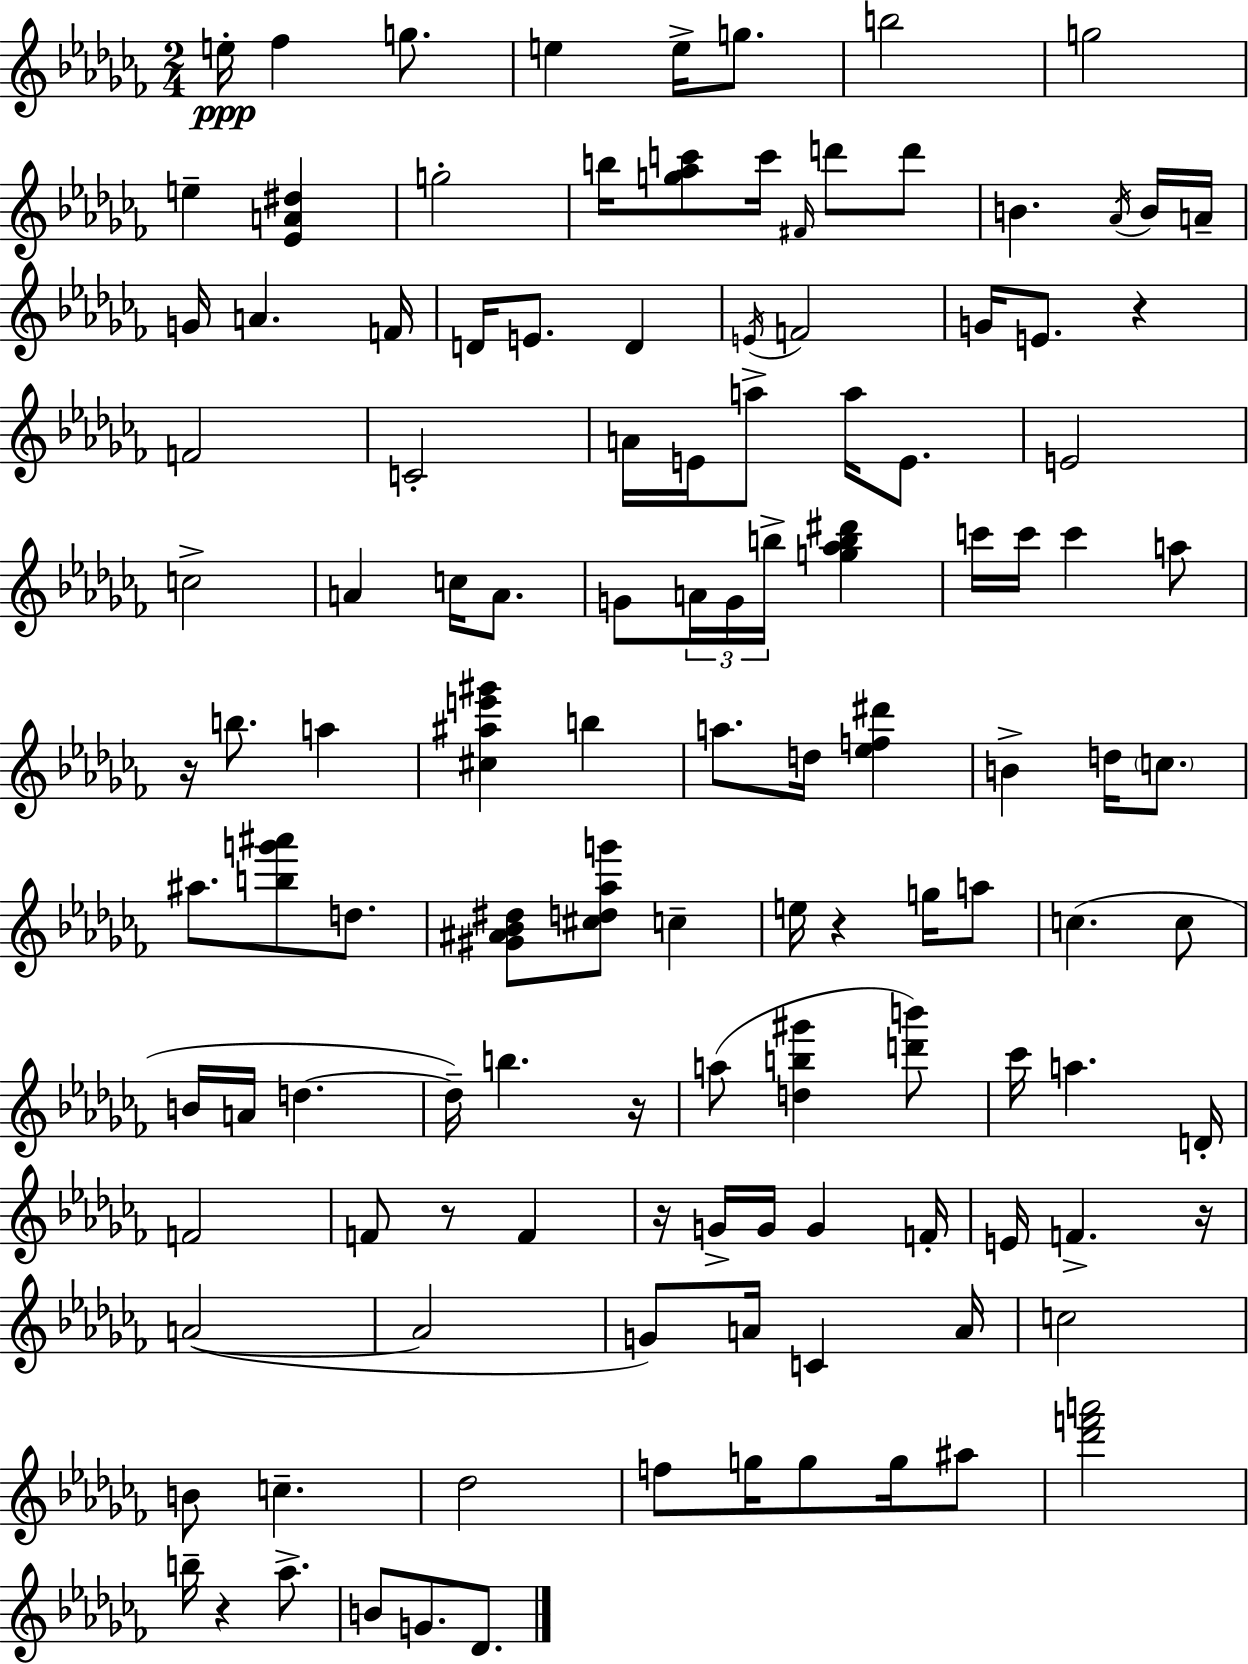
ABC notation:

X:1
T:
M:2/4
L:1/8
K:Abm
!ppp!.=e/2 f2 =g3/2 | =e2 !accent!=e/2 =g3/2 | =b4 | =g4 |
!tenuto!=e2 [_E=A^d]2 | .=g4 | =b/2 [=ga=c'] =c'/2 {^F/2} =d' =d' | =B3 {/A/2} =B/2 !tenuto!=A/2 |
=G/2 =A3 =F/2 | =D/2 =E3/2 =D2 | {/=E/2} =F4 | =G/2 =E3/2 z2 |
=F4 | .=C4 | =A/2 =E/2 !accent!=a =a/2 =E3/2 | =E4 |
!accent!=c4 | =A2 =c/2 =A3/2 | =G (3=A/2 =G/2 !accent!=b/2 [=g_a=b^d']2 | =c'/2 =c'/2 =c'2 =a |
z/2 =b3/2 =a2 | [^c^a=e'^g']2 =b2 | =a3/2 =d/2 [e=f^d']2 | !accent!=B2 =d/2 =c3/2 |
^a3/2 [=b=g'^a'] =d3/2 | [^G^AB^d] [^c=d_a=g'] !tenuto!=c2 | =e/2 z2 =g/2 =a | (=c3 =c |
=B/2 =A/2 =d3- | !tenuto!=d/2) =b3 z/2 | (=a [=d=b^g']2 [=d'=b']) | c'/2 =a3 .=D/2 |
=F4 | =F z =F2 | z/2 !accent!=G/2 =G/2 =G2 .=F/2 | =E/2 !accent!=F3 z/2 |
(=A4- | =A4 | =G) =A/2 =C2 =A/2 | =c4 |
=B !tenuto!=c3 | d4 | =f =g/2 =g =g/2 ^a | [d'=f'=a']4 |
!tenuto!=b/2 z2 !accent!a3/2 | =B =G3/2 D3/2 |]